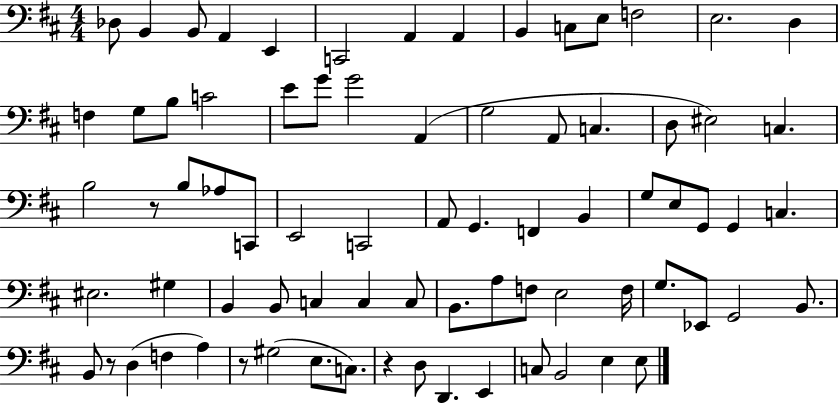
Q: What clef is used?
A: bass